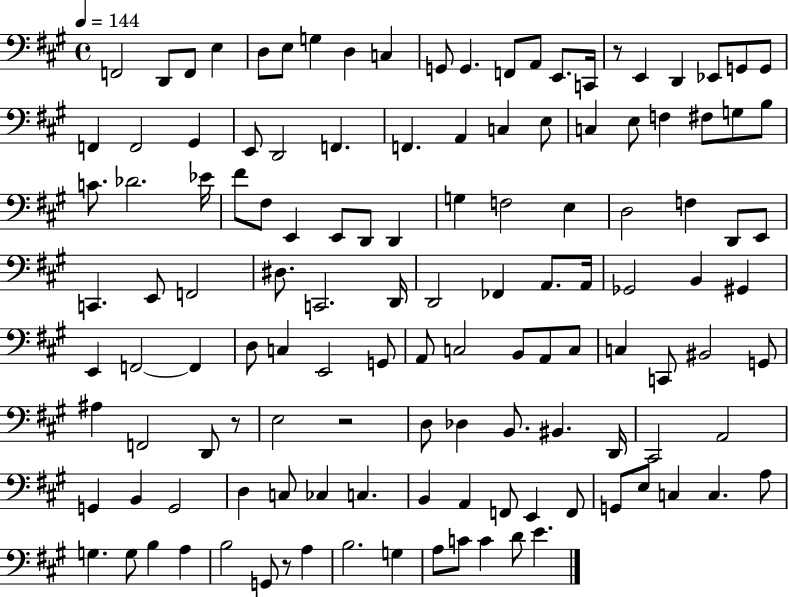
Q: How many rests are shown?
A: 4